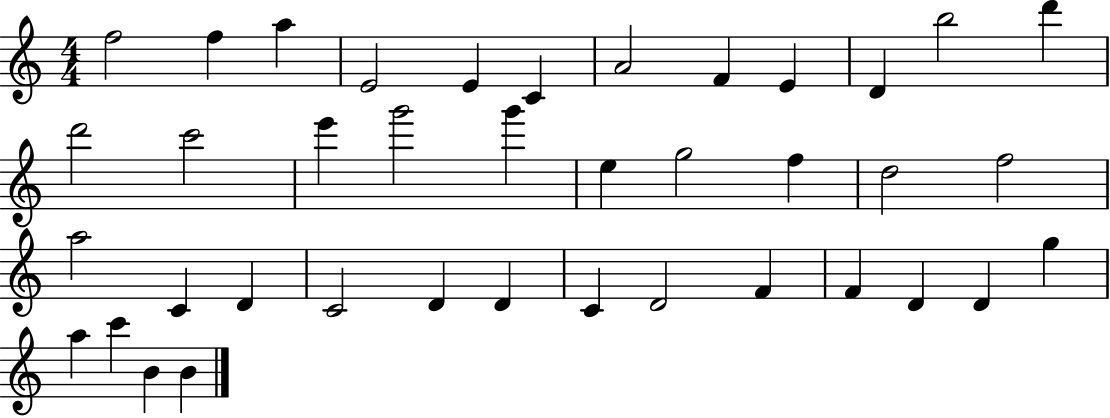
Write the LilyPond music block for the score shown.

{
  \clef treble
  \numericTimeSignature
  \time 4/4
  \key c \major
  f''2 f''4 a''4 | e'2 e'4 c'4 | a'2 f'4 e'4 | d'4 b''2 d'''4 | \break d'''2 c'''2 | e'''4 g'''2 g'''4 | e''4 g''2 f''4 | d''2 f''2 | \break a''2 c'4 d'4 | c'2 d'4 d'4 | c'4 d'2 f'4 | f'4 d'4 d'4 g''4 | \break a''4 c'''4 b'4 b'4 | \bar "|."
}